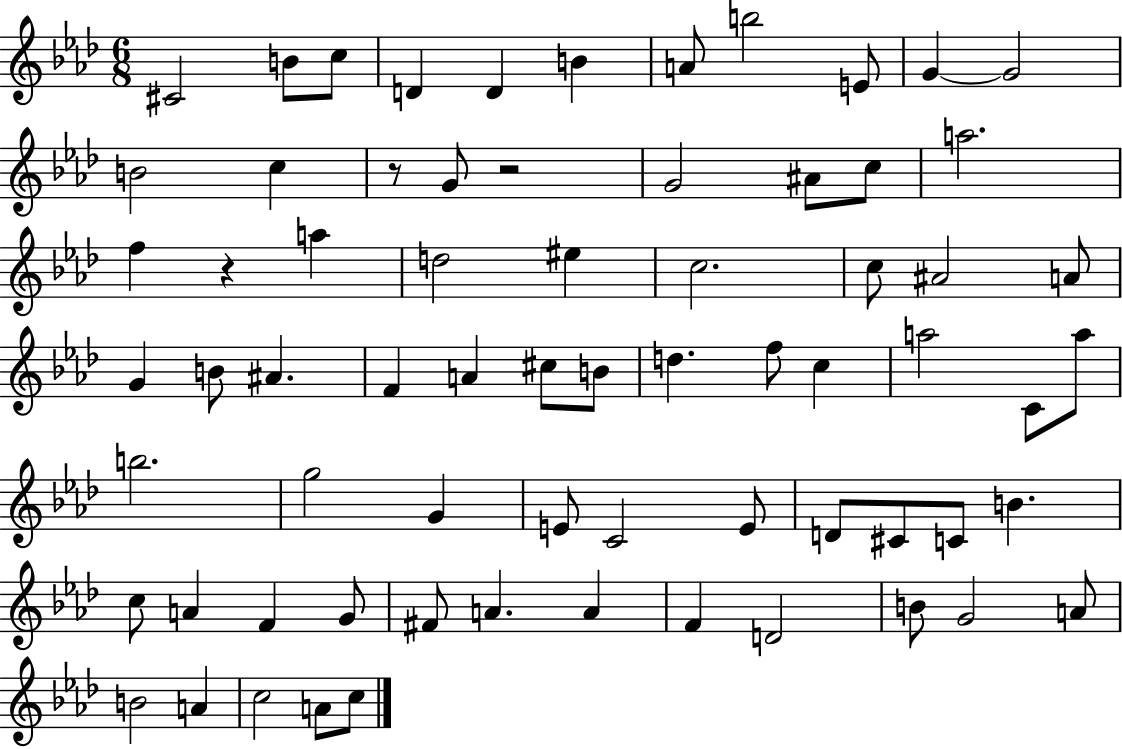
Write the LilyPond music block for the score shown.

{
  \clef treble
  \numericTimeSignature
  \time 6/8
  \key aes \major
  cis'2 b'8 c''8 | d'4 d'4 b'4 | a'8 b''2 e'8 | g'4~ g'2 | \break b'2 c''4 | r8 g'8 r2 | g'2 ais'8 c''8 | a''2. | \break f''4 r4 a''4 | d''2 eis''4 | c''2. | c''8 ais'2 a'8 | \break g'4 b'8 ais'4. | f'4 a'4 cis''8 b'8 | d''4. f''8 c''4 | a''2 c'8 a''8 | \break b''2. | g''2 g'4 | e'8 c'2 e'8 | d'8 cis'8 c'8 b'4. | \break c''8 a'4 f'4 g'8 | fis'8 a'4. a'4 | f'4 d'2 | b'8 g'2 a'8 | \break b'2 a'4 | c''2 a'8 c''8 | \bar "|."
}